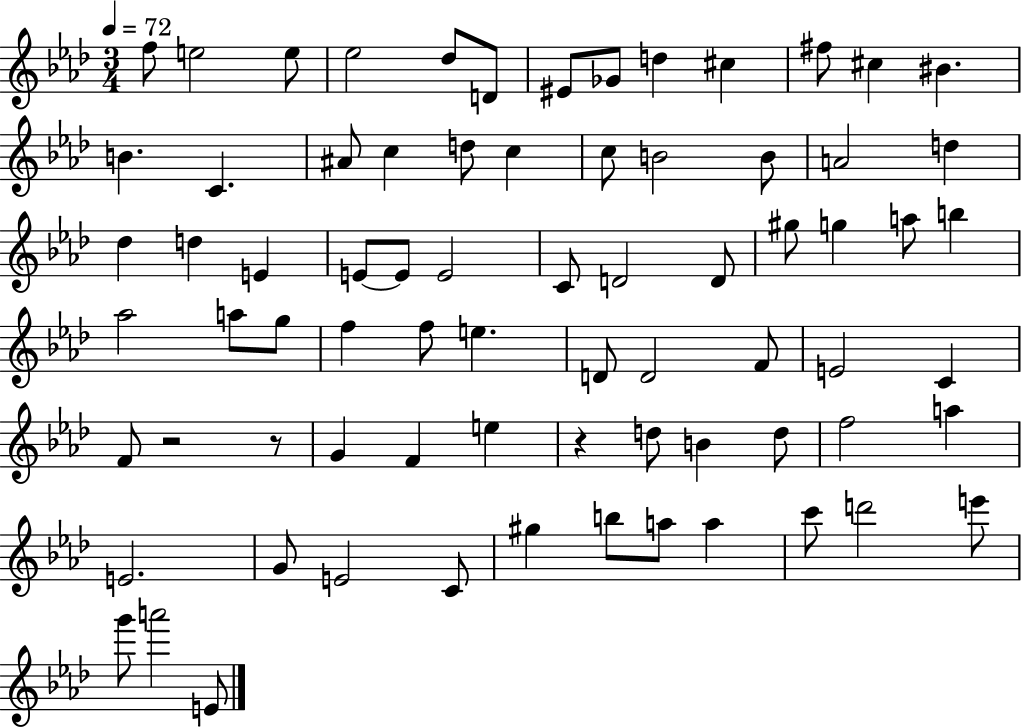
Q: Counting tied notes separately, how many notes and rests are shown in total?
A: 74